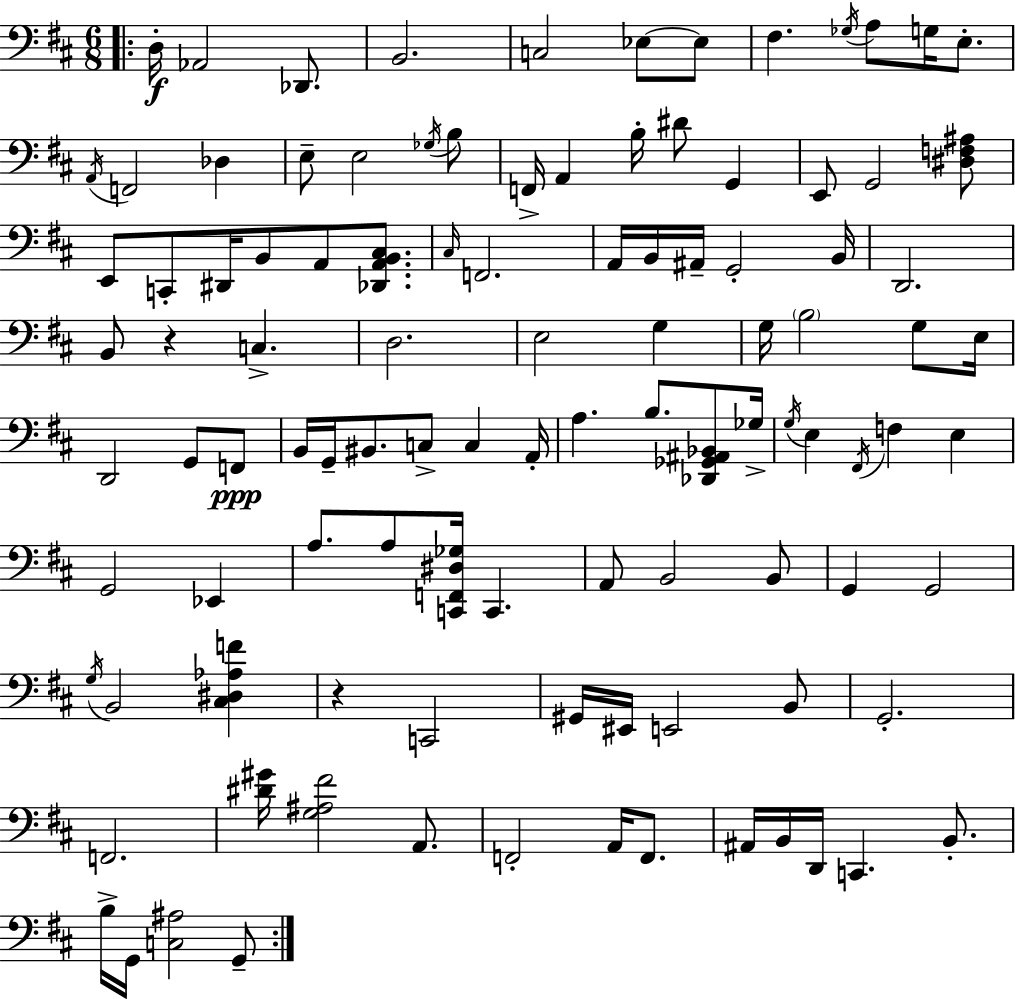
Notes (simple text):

D3/s Ab2/h Db2/e. B2/h. C3/h Eb3/e Eb3/e F#3/q. {Gb3/s} A3/e G3/s E3/e. {A2/s} F2/h Db3/q E3/e E3/h {Gb3/s} B3/e F2/s A2/q B3/s D#4/e G2/q E2/e G2/h [D#3,F3,A#3]/e E2/e C2/e D#2/s B2/e A2/e [Db2,A2,B2,C#3]/e. {C#3/s} F2/h. A2/s B2/s A#2/s G2/h B2/s D2/h. B2/e R/q C3/q. D3/h. E3/h G3/q G3/s B3/h G3/e E3/s D2/h G2/e F2/e B2/s G2/s B#2/e. C3/e C3/q A2/s A3/q. B3/e. [Db2,Gb2,A#2,Bb2]/e Gb3/s {G3/s} E3/q {F#2/s} F3/q E3/q G2/h Eb2/q A3/e. A3/e [C2,F2,D#3,Gb3]/s C2/q. A2/e B2/h B2/e G2/q G2/h {G3/s} B2/h [C#3,D#3,Ab3,F4]/q R/q C2/h G#2/s E#2/s E2/h B2/e G2/h. F2/h. [D#4,G#4]/s [G3,A#3,F#4]/h A2/e. F2/h A2/s F2/e. A#2/s B2/s D2/s C2/q. B2/e. B3/s G2/s [C3,A#3]/h G2/e